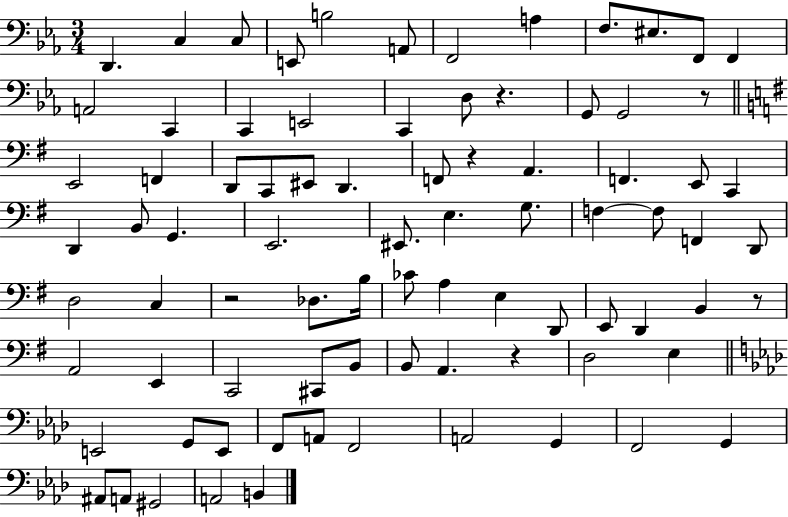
D2/q. C3/q C3/e E2/e B3/h A2/e F2/h A3/q F3/e. E#3/e. F2/e F2/q A2/h C2/q C2/q E2/h C2/q D3/e R/q. G2/e G2/h R/e E2/h F2/q D2/e C2/e E#2/e D2/q. F2/e R/q A2/q. F2/q. E2/e C2/q D2/q B2/e G2/q. E2/h. E#2/e. E3/q. G3/e. F3/q F3/e F2/q D2/e D3/h C3/q R/h Db3/e. B3/s Cb4/e A3/q E3/q D2/e E2/e D2/q B2/q R/e A2/h E2/q C2/h C#2/e B2/e B2/e A2/q. R/q D3/h E3/q E2/h G2/e E2/e F2/e A2/e F2/h A2/h G2/q F2/h G2/q A#2/e A2/e G#2/h A2/h B2/q